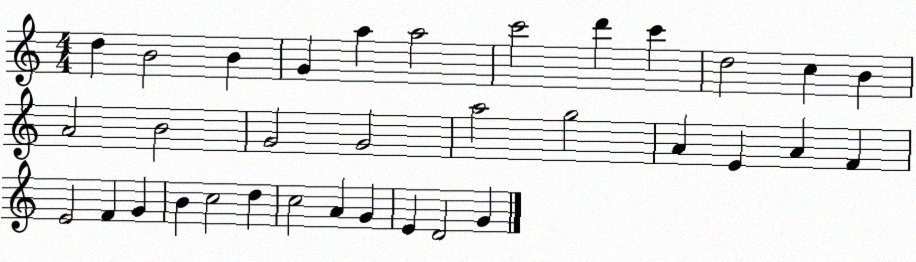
X:1
T:
M:4/4
L:1/8
K:C
d2 B4 B2 | G2 a2 a4 | c'4 d'2 c'2 | d4 c2 B2 |
A4 B4 | G4 G4 | a4 g4 | A2 E2 A2 F2 |
E4 F2 G2 | B2 c4 d2 | c4 A2 G2 | E2 D4 G2 |]